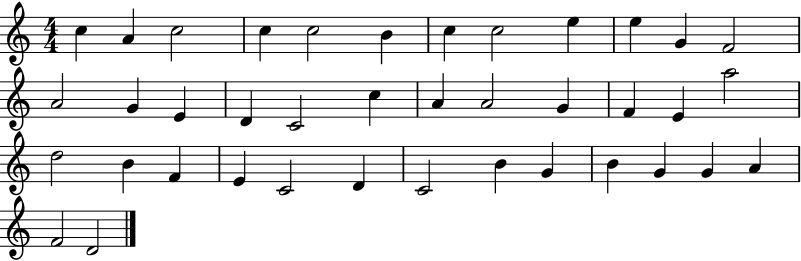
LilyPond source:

{
  \clef treble
  \numericTimeSignature
  \time 4/4
  \key c \major
  c''4 a'4 c''2 | c''4 c''2 b'4 | c''4 c''2 e''4 | e''4 g'4 f'2 | \break a'2 g'4 e'4 | d'4 c'2 c''4 | a'4 a'2 g'4 | f'4 e'4 a''2 | \break d''2 b'4 f'4 | e'4 c'2 d'4 | c'2 b'4 g'4 | b'4 g'4 g'4 a'4 | \break f'2 d'2 | \bar "|."
}